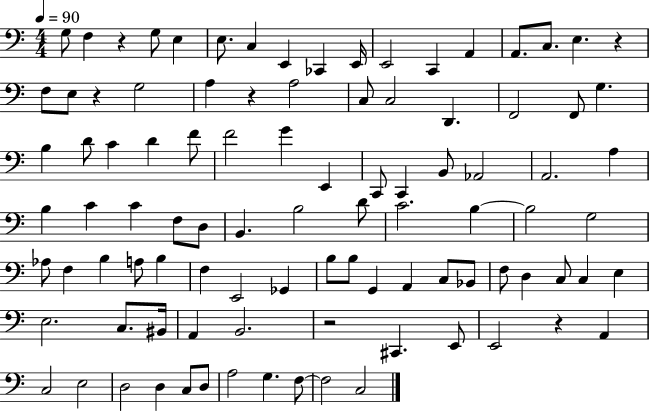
X:1
T:
M:4/4
L:1/8
Q:1/4=90
K:C clef=bass
G, F,2 z2 G, E,2 | E,3/2 C,2 E,,2 _C,,2 E,,/2 | E,,4 C,,2 A,,2 | A,,3/2 C,3/2 E,3 z2 |
F, E, z2 G,4 | A,2 z2 A,4 | C, C,4 D,,3 | F,,4 F,, G,3 |
B,2 D C2 D2 F | F4 G2 E,,2 | C,, C,,2 B,, _A,,4 | A,,6 A,2 |
B,2 C2 C2 F, D, | B,,3 B,4 D | C6 B,2- | B,4 G,4 |
_A, F,2 B,2 =A, B,2 | F,2 E,,4 _G,,2 | B, B, G,,2 A,,2 C, _B,, | F, D,2 C, C,2 E,2 |
E,6 C,3/2 ^B,,/2 | A,,2 B,,6 | z4 ^C,,3 E,, | E,,4 z2 A,,2 |
C,4 E,4 | D,4 D,2 C, D, | A,4 G,3 F,- | F,4 C,4 |]